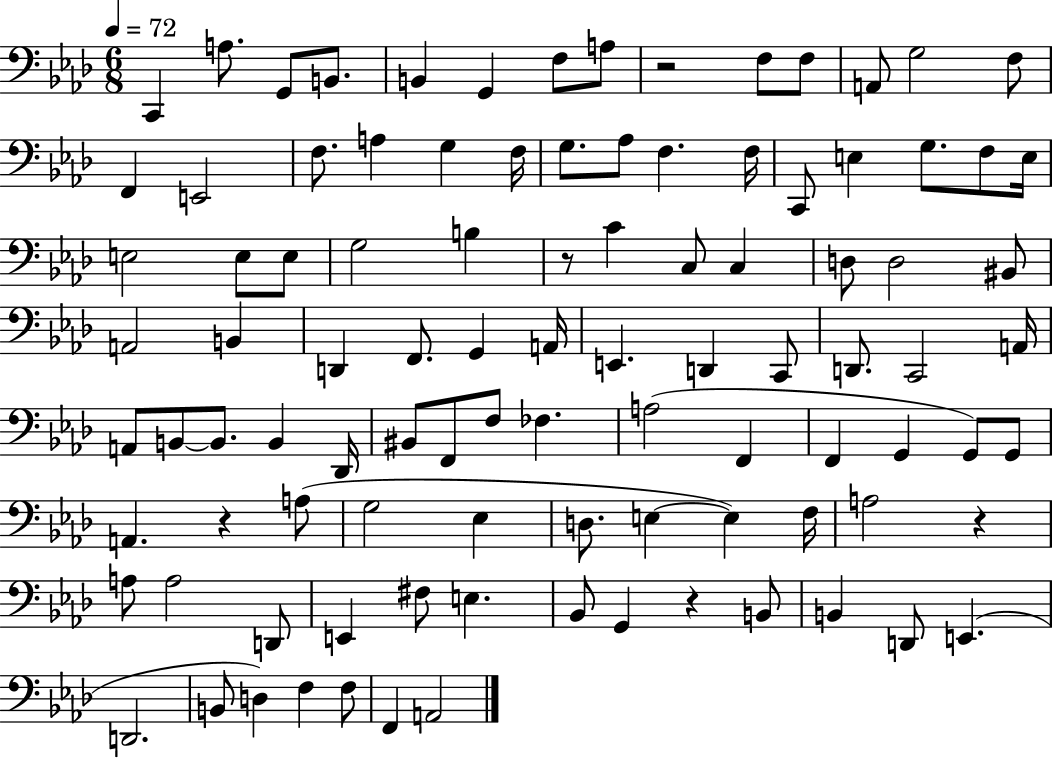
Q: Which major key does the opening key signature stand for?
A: Ab major